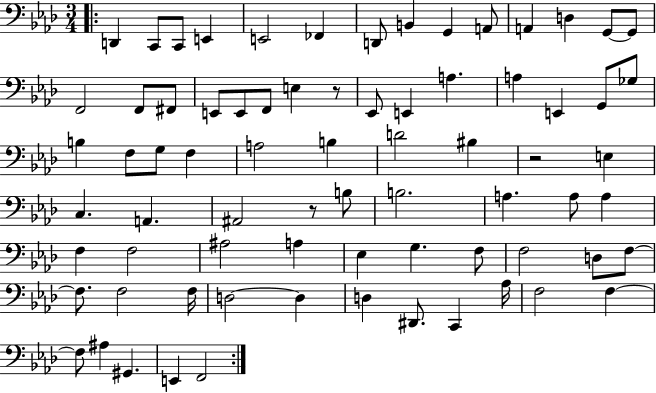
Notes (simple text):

D2/q C2/e C2/e E2/q E2/h Fb2/q D2/e B2/q G2/q A2/e A2/q D3/q G2/e G2/e F2/h F2/e F#2/e E2/e E2/e F2/e E3/q R/e Eb2/e E2/q A3/q. A3/q E2/q G2/e Gb3/e B3/q F3/e G3/e F3/q A3/h B3/q D4/h B#3/q R/h E3/q C3/q. A2/q. A#2/h R/e B3/e B3/h. A3/q. A3/e A3/q F3/q F3/h A#3/h A3/q Eb3/q G3/q. F3/e F3/h D3/e F3/e F3/e. F3/h F3/s D3/h D3/q D3/q D#2/e. C2/q Ab3/s F3/h F3/q F3/e A#3/q G#2/q. E2/q F2/h